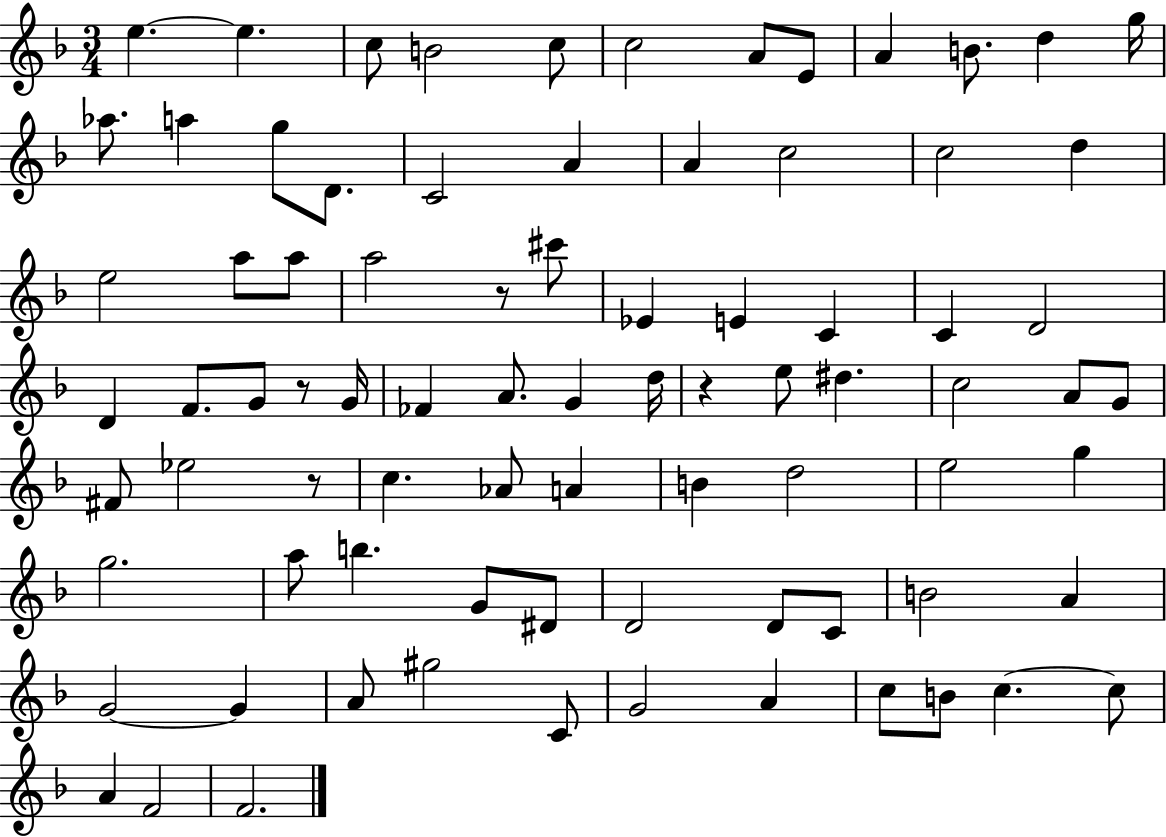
X:1
T:
M:3/4
L:1/8
K:F
e3- e3 | c =B4 c | c4 A E | A2 =B3/2 d2 g/2 |
_a3/2 =a2 g D3/2 | C4 A2 | A2 c4 | c4 d2 |
e4 a a | a4 z ^c' | _E2 =E2 C2 | C2 D4 |
D2 F3/2 G z G/2 | _F2 A3/2 G2 d/2 | z2 e ^d3 | c4 A G |
^F _e4 z | c3 _A =A2 | =B2 d4 | e4 g2 |
g6 | a =b3 G ^D | D4 D C | =B4 A2 |
G4- G2 | A ^g4 C | G4 A2 | c =B c3- c |
A2 F4 | F6 |]